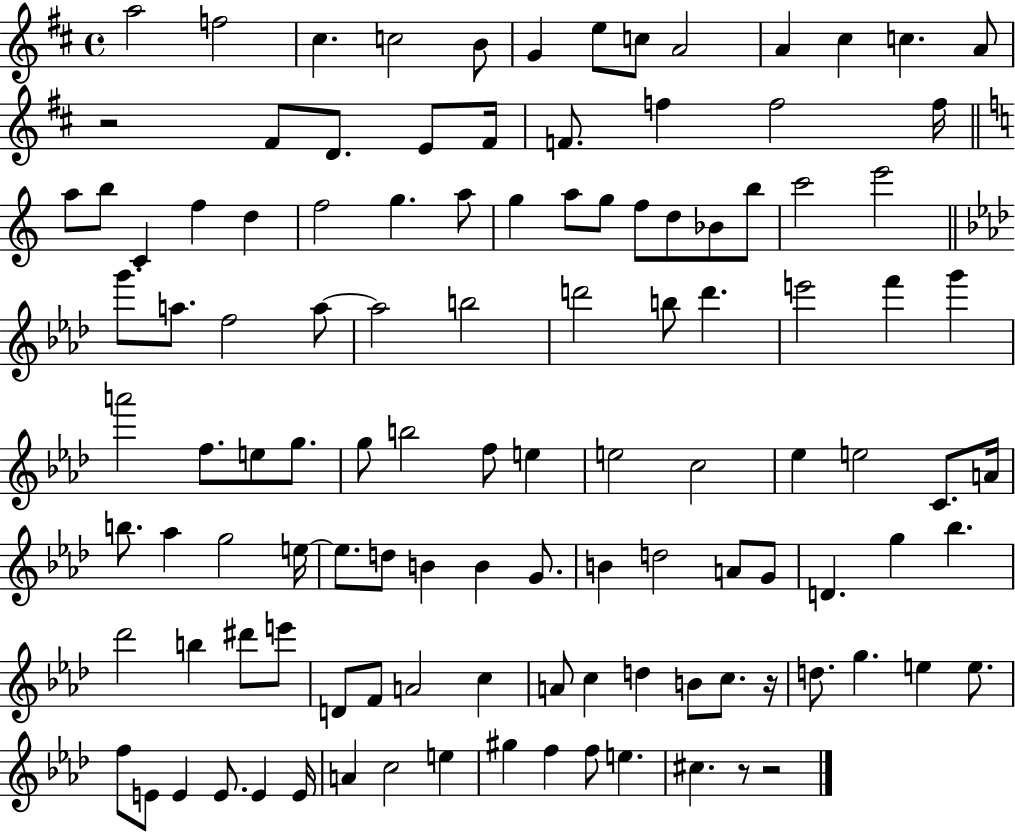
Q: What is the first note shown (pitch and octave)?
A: A5